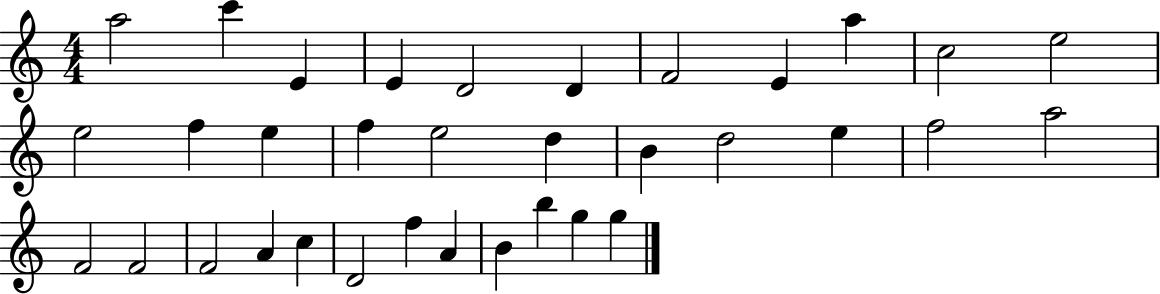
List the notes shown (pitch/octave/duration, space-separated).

A5/h C6/q E4/q E4/q D4/h D4/q F4/h E4/q A5/q C5/h E5/h E5/h F5/q E5/q F5/q E5/h D5/q B4/q D5/h E5/q F5/h A5/h F4/h F4/h F4/h A4/q C5/q D4/h F5/q A4/q B4/q B5/q G5/q G5/q